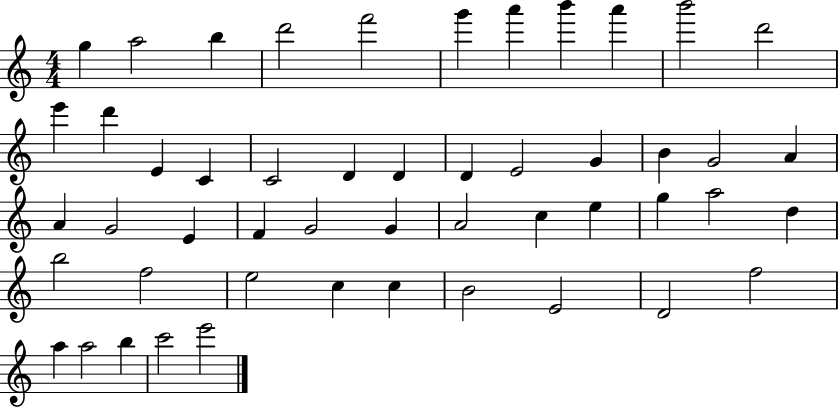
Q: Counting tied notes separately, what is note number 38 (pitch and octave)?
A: F5